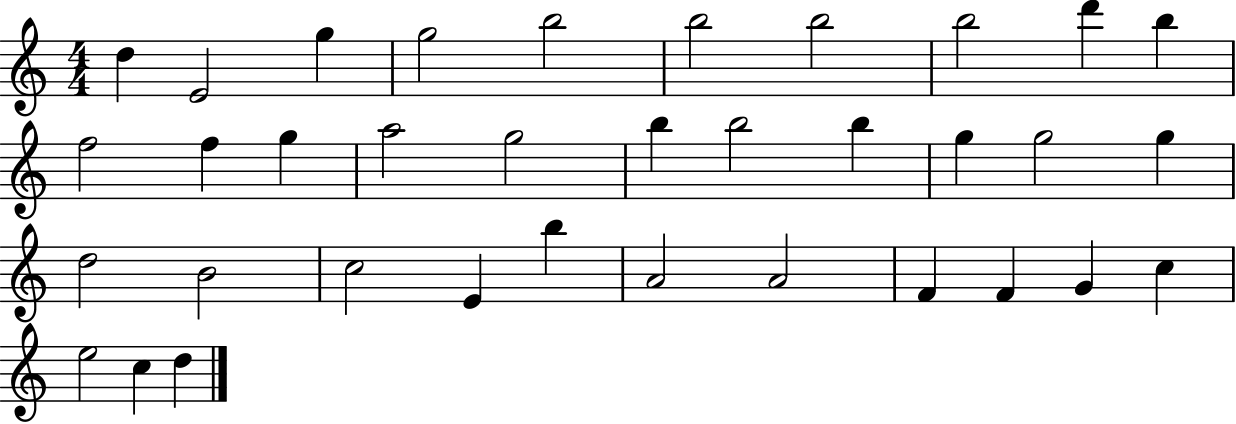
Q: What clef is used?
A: treble